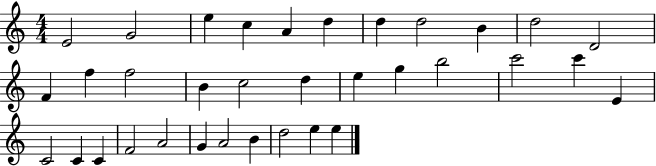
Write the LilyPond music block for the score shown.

{
  \clef treble
  \numericTimeSignature
  \time 4/4
  \key c \major
  e'2 g'2 | e''4 c''4 a'4 d''4 | d''4 d''2 b'4 | d''2 d'2 | \break f'4 f''4 f''2 | b'4 c''2 d''4 | e''4 g''4 b''2 | c'''2 c'''4 e'4 | \break c'2 c'4 c'4 | f'2 a'2 | g'4 a'2 b'4 | d''2 e''4 e''4 | \break \bar "|."
}